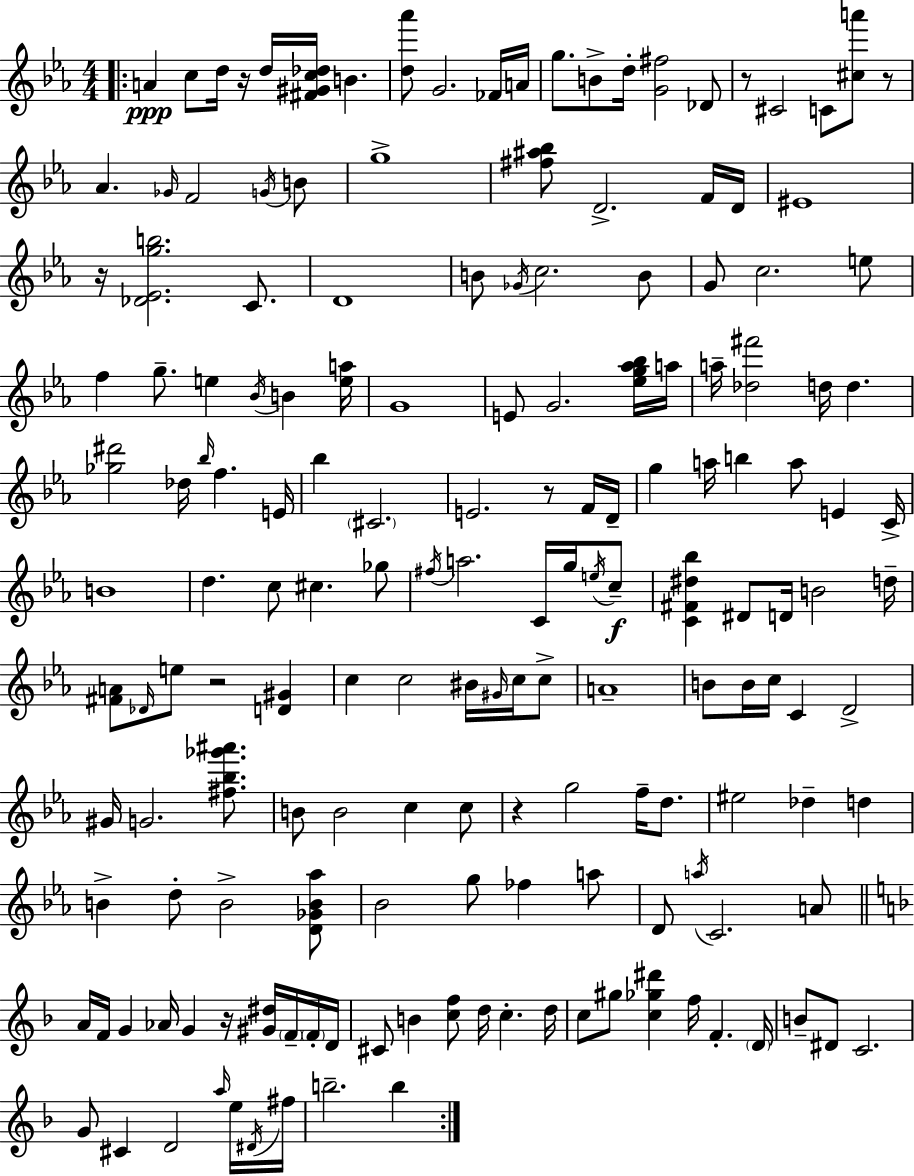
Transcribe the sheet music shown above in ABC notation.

X:1
T:
M:4/4
L:1/8
K:Cm
|: !ppp!=A2 c d/2 z/2 d/2 [^F^Gc_d]/2 =B3 | [da'] G6 _F/2 =A/2 | g3/2 !accent!=B .d/2 [G^f]4 _D | z ^C4 =C [^c=a'] z |
A3 {_G/2} F4 {/=G/2} =B | !accent!g8 | [^f^ab] !accent!D6 =F/2 D/2 | ^E8 |
z/2 [_DEg=b]6 C3/2 | D8 | =B {/_G/2} c6 =B | G c6 =e |
f2 !tenuto!g3/2 =e2 {/B/2} =B2 [=e=a]/2 | G8 | =E G6 [_egab]/2 =a/2 | !tenuto!=a/2 [_d^f']4 =d/2 =d3 |
[_g^d']4 _d/2 {b/2} f3 =E/2 | b2 ^C6 | =E6 z F/2 !tenuto!D/2 | g2 =a/2 =b2 =a =E2 !accent!C/2 |
=B8 | d3 c ^c3 _g | {/^f/2} =a6 C/2 g/2 {/=e/2} !f!!tenuto!c | [C^F^db]2 ^D =D/2 =B4 !tenuto!=d/2 |
[^F=A] {_D/2} =e z4 [=D^G]2 | c2 c4 ^B/2 {^G/2} c/2 !accent!c | !tenuto!=A8 | =B =B/2 c/2 C2 !accent!D4 |
^G/2 =G6 [^fb_g'^a']3/2 | =B =B4 c2 c | z2 g4 !tenuto!f/2 d3/2 | ^e4 !tenuto!_d2 =d2 |
!accent!=B2 .d !accent!=B4 [D_G=Ba] | B4 g _f2 =a | D {/=a/2} C6 =A ||
K:F
A/2 F/2 G2 _A/2 G2 z/2 [^G^d]/2 !tenuto!F/2 .F/2 =D/2 | ^C =B2 [=cf] d/2 .=c3 d/2 | c ^g [c_g^d']2 f/2 .F3 =D/2 | !tenuto!=B ^D C6 |
G ^C2 D4 {a/2} e/2 {/^D/2} ^f/2 | !tenuto!=b6 =b2 :|